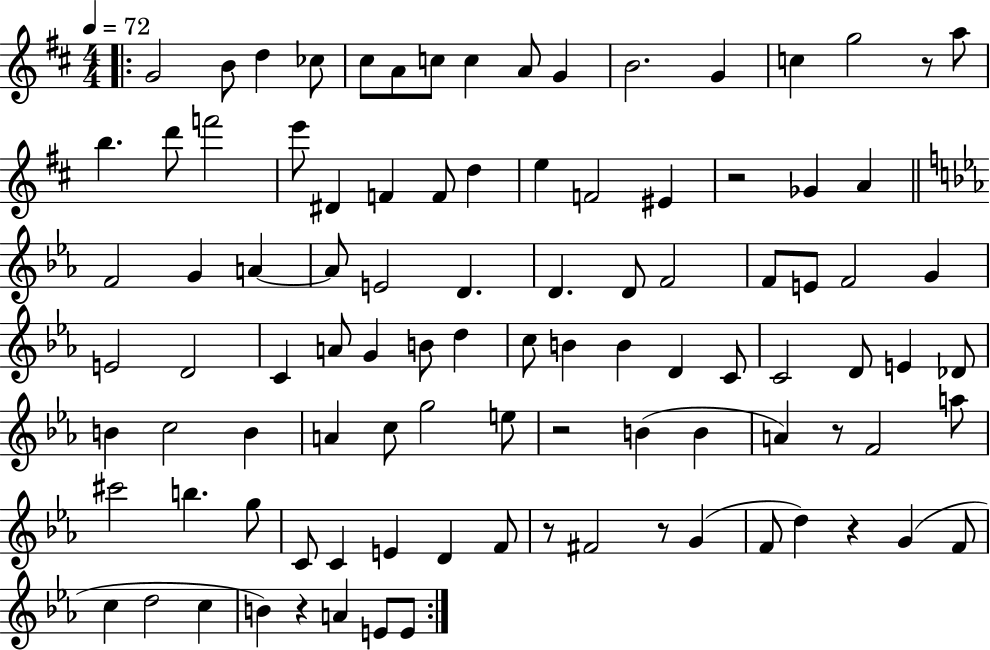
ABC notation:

X:1
T:
M:4/4
L:1/8
Q:1/4=72
K:D
|: G4 B d2 _c | c A =c =c2 A G2 | B6 G2 | =c2 g4 z a |
b3 d' =f'4 | e' ^D2 =F2 =F =d2 | e2 =F4 ^E2 | z4 _G2 A2 ||
K:Cm
F4 G2 =A2- | =A =E4 D3 | D3 D F4 | F =E F4 G2 |
=E4 D4 | C2 =A G2 =B d2 | c =B2 =B2 D2 C | C4 D =E2 _D |
=B2 c4 =B2 | =A2 c g4 =e | z4 (=B2 =B2 | =A2) z F4 =a |
^c'4 =b3 g | C C2 =E2 D2 F | z ^F4 z (G2 | F d2) z2 (G2 F |
c2 d4 c2 | =B2) z2 =A2 =E =E :|